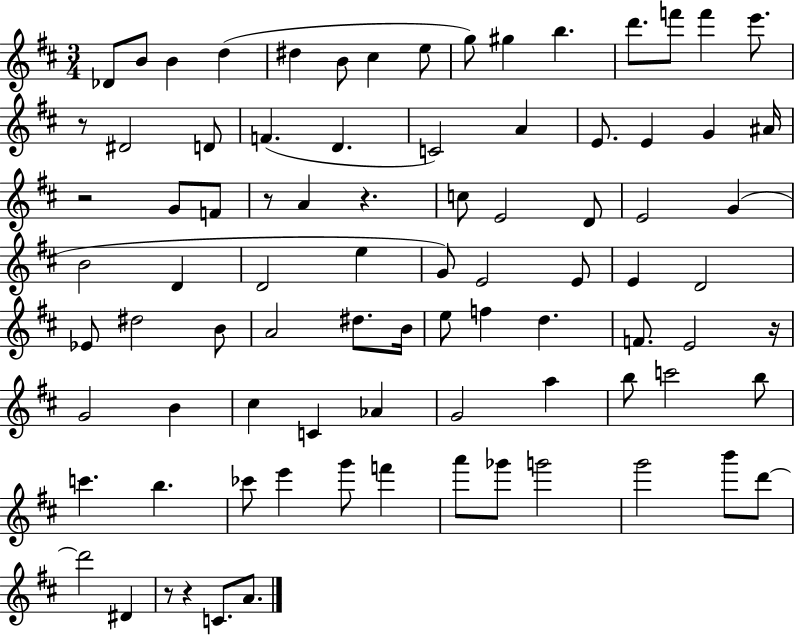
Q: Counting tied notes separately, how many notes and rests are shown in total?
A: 86